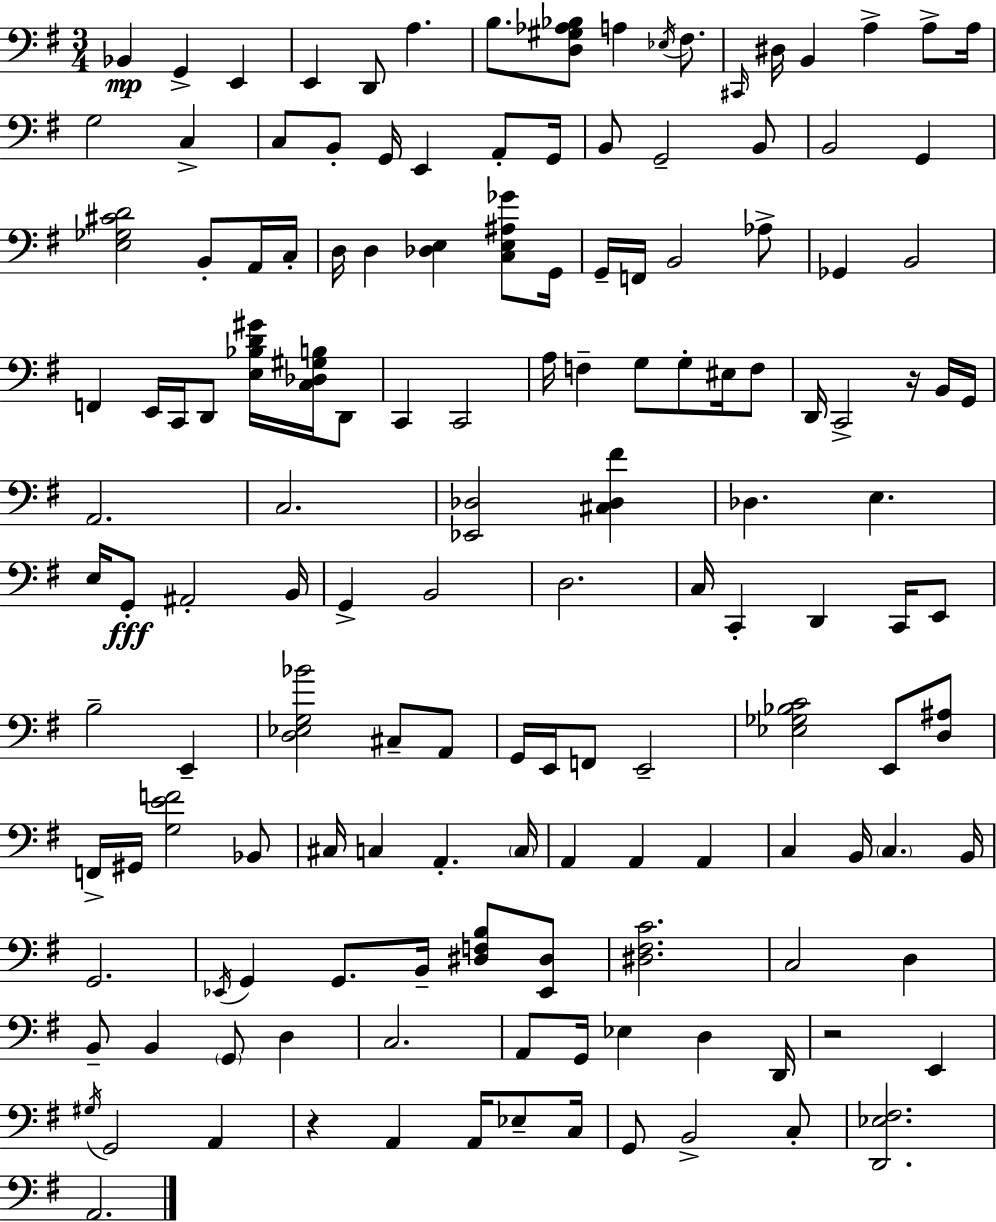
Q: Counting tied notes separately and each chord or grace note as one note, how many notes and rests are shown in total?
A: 145